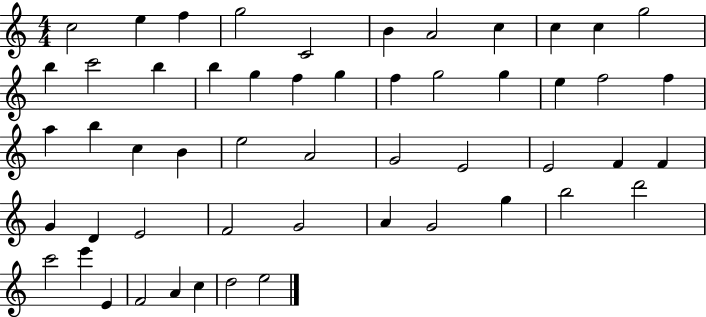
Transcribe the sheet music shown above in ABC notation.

X:1
T:
M:4/4
L:1/8
K:C
c4 e2 f2 | g4 C4 | B2 A4 c2 | c2 c2 g4 |
b2 c'4 b2 | b2 g2 f2 g2 | f2 g4 g2 | e2 f4 f2 |
a2 b2 c2 B2 | e4 A4 | G4 E4 | E4 F2 F2 |
G2 D2 E4 | F4 G4 | A2 G4 g2 | b4 d'4 |
c'4 e'2 E2 | F4 A2 c2 | d4 e4 |]